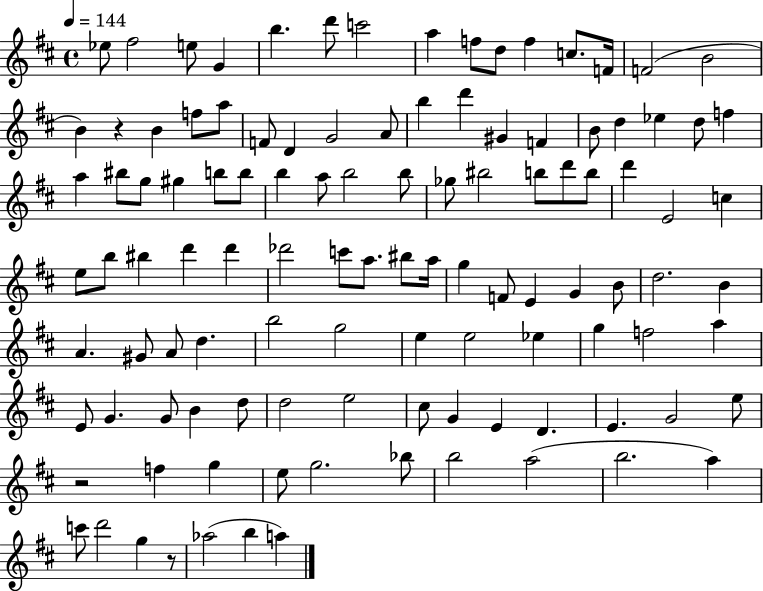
Eb5/e F#5/h E5/e G4/q B5/q. D6/e C6/h A5/q F5/e D5/e F5/q C5/e. F4/s F4/h B4/h B4/q R/q B4/q F5/e A5/e F4/e D4/q G4/h A4/e B5/q D6/q G#4/q F4/q B4/e D5/q Eb5/q D5/e F5/q A5/q B#5/e G5/e G#5/q B5/e B5/e B5/q A5/e B5/h B5/e Gb5/e B#5/h B5/e D6/e B5/e D6/q E4/h C5/q E5/e B5/e B#5/q D6/q D6/q Db6/h C6/e A5/e. B#5/e A5/s G5/q F4/e E4/q G4/q B4/e D5/h. B4/q A4/q. G#4/e A4/e D5/q. B5/h G5/h E5/q E5/h Eb5/q G5/q F5/h A5/q E4/e G4/q. G4/e B4/q D5/e D5/h E5/h C#5/e G4/q E4/q D4/q. E4/q. G4/h E5/e R/h F5/q G5/q E5/e G5/h. Bb5/e B5/h A5/h B5/h. A5/q C6/e D6/h G5/q R/e Ab5/h B5/q A5/q